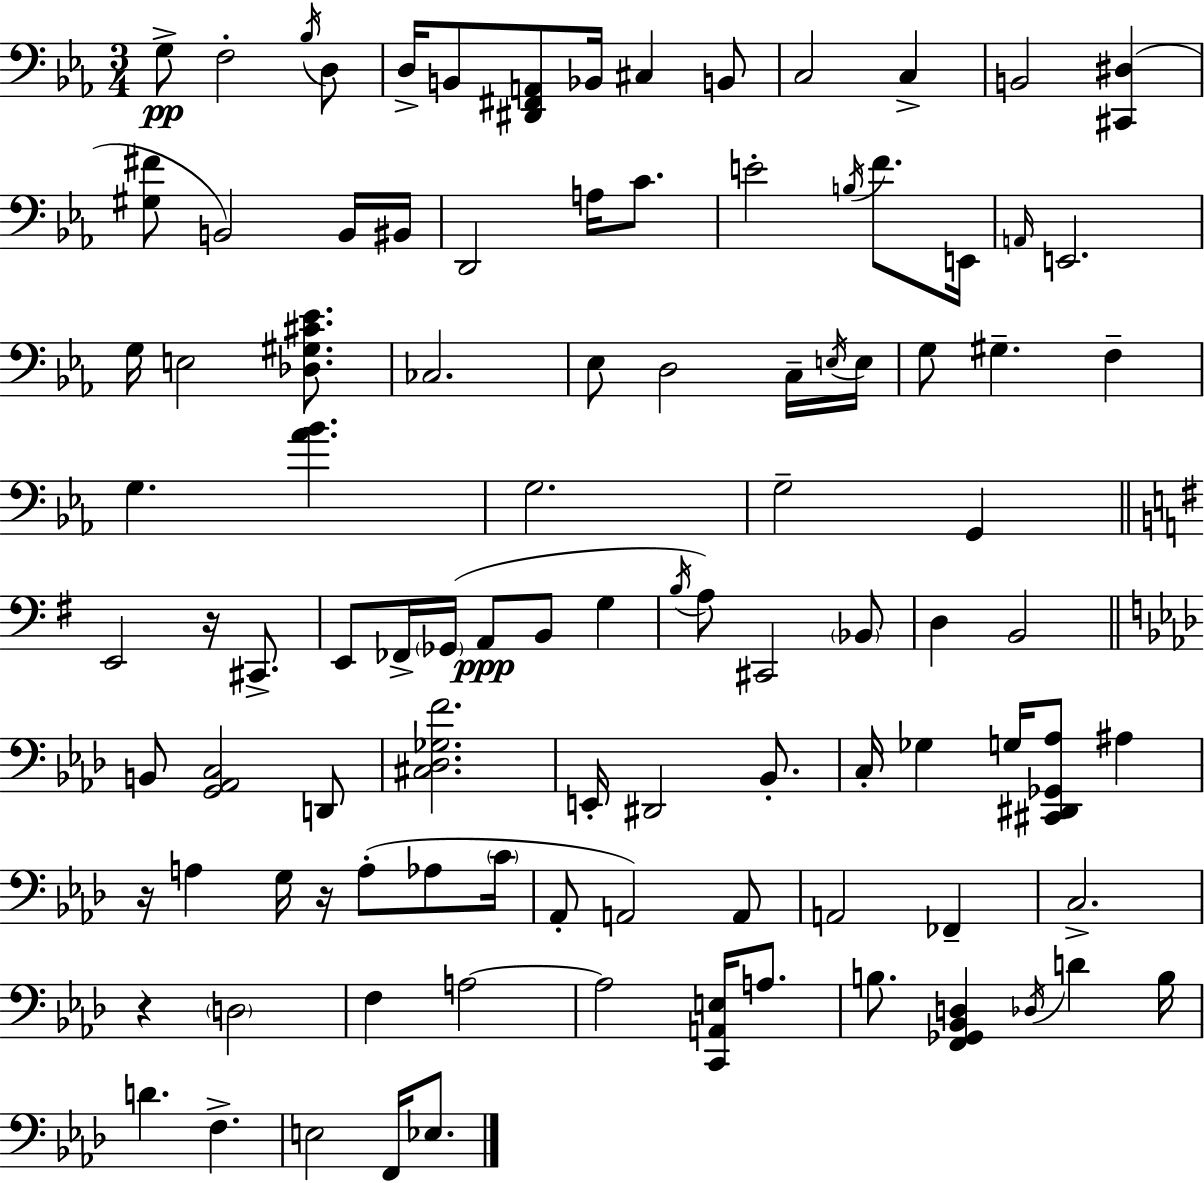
{
  \clef bass
  \numericTimeSignature
  \time 3/4
  \key c \minor
  g8->\pp f2-. \acciaccatura { bes16 } d8 | d16-> b,8 <dis, fis, a,>8 bes,16 cis4 b,8 | c2 c4-> | b,2 <cis, dis>4( | \break <gis fis'>8 b,2) b,16 bis,16 | d,2 a16 c'8. | e'2-. \acciaccatura { b16 } f'8. e,16 | \grace { a,16 } e,2. | \break g16 e2 <des gis cis' ees'>8. | ces2. | ees8 d2 c16-- \acciaccatura { e16 } e16 | g8 gis4.-- f4-- | \break g4. <aes' bes'>4. | g2. | g2-- g,4 | \bar "||" \break \key g \major e,2 r16 cis,8.-> | e,8 fes,16-> \parenthesize ges,16( a,8\ppp b,8 g4 | \acciaccatura { b16 }) a8 cis,2 \parenthesize bes,8 | d4 b,2 | \break \bar "||" \break \key f \minor b,8 <g, aes, c>2 d,8 | <cis des ges f'>2. | e,16-. dis,2 bes,8.-. | c16-. ges4 g16 <cis, dis, ges, aes>8 ais4 | \break r16 a4 g16 r16 a8-.( aes8 \parenthesize c'16 | aes,8-. a,2) a,8 | a,2 fes,4-- | c2.-> | \break r4 \parenthesize d2 | f4 a2~ | a2 <c, a, e>16 a8. | b8. <f, ges, bes, d>4 \acciaccatura { des16 } d'4 b16 | \break d'4. f4.-> | e2 f,16 ees8. | \bar "|."
}